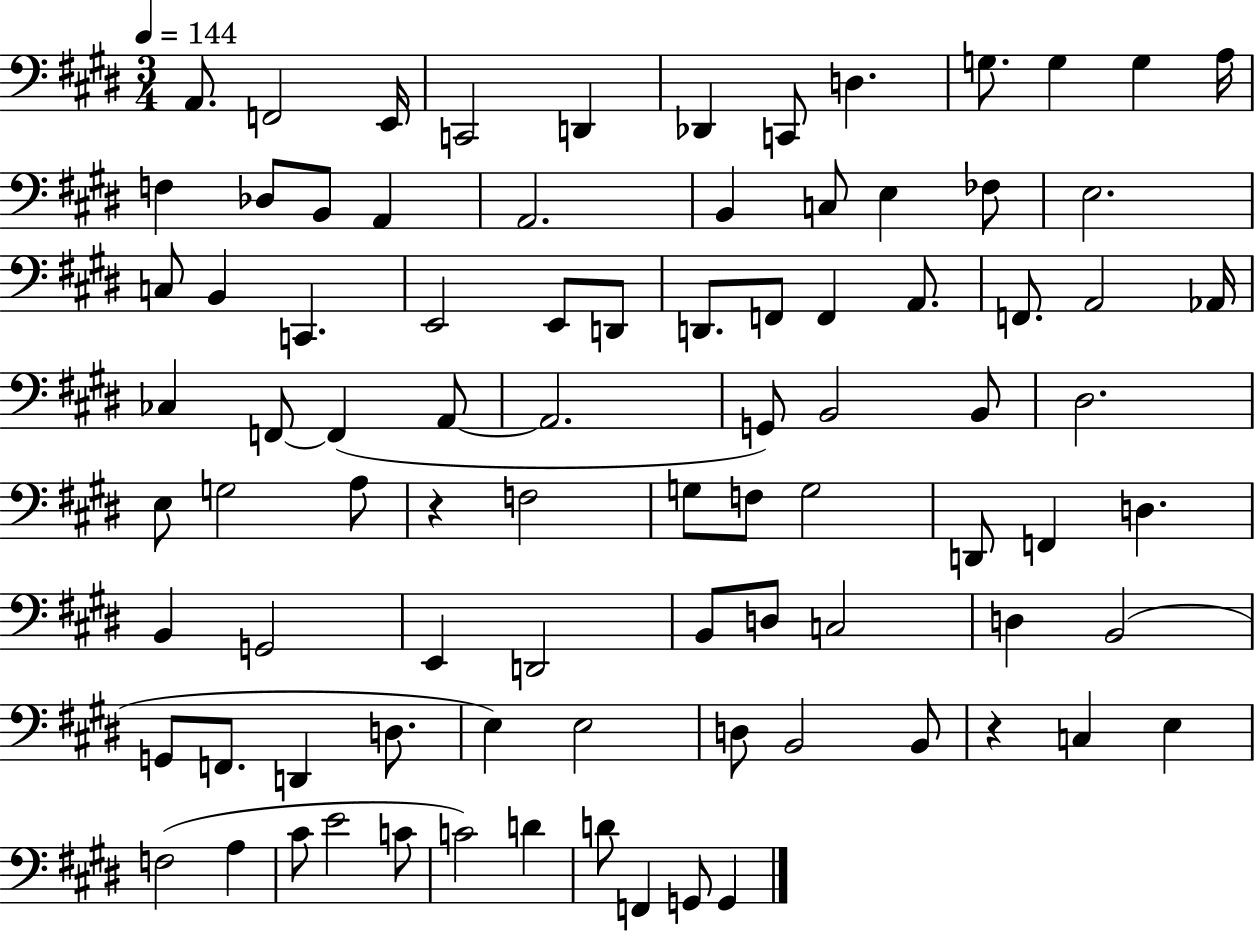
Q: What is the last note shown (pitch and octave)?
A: G2